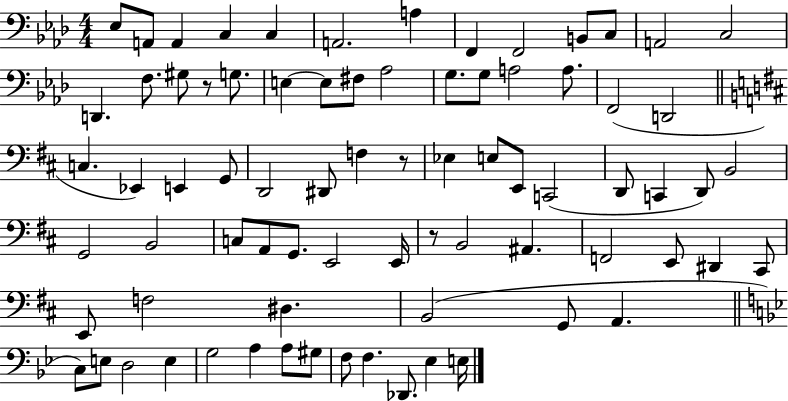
Eb3/e A2/e A2/q C3/q C3/q A2/h. A3/q F2/q F2/h B2/e C3/e A2/h C3/h D2/q. F3/e. G#3/e R/e G3/e. E3/q E3/e F#3/e Ab3/h G3/e. G3/e A3/h A3/e. F2/h D2/h C3/q. Eb2/q E2/q G2/e D2/h D#2/e F3/q R/e Eb3/q E3/e E2/e C2/h D2/e C2/q D2/e B2/h G2/h B2/h C3/e A2/e G2/e. E2/h E2/s R/e B2/h A#2/q. F2/h E2/e D#2/q C#2/e E2/e F3/h D#3/q. B2/h G2/e A2/q. C3/e E3/e D3/h E3/q G3/h A3/q A3/e G#3/e F3/e F3/q. Db2/e. Eb3/q E3/s